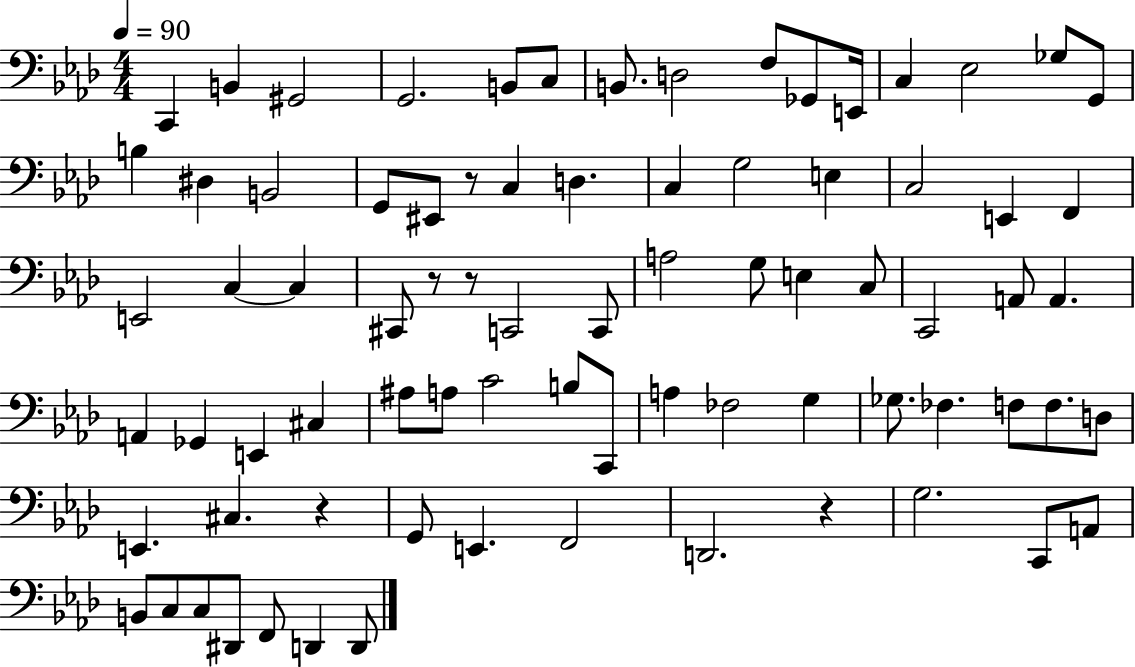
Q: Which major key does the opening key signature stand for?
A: Ab major